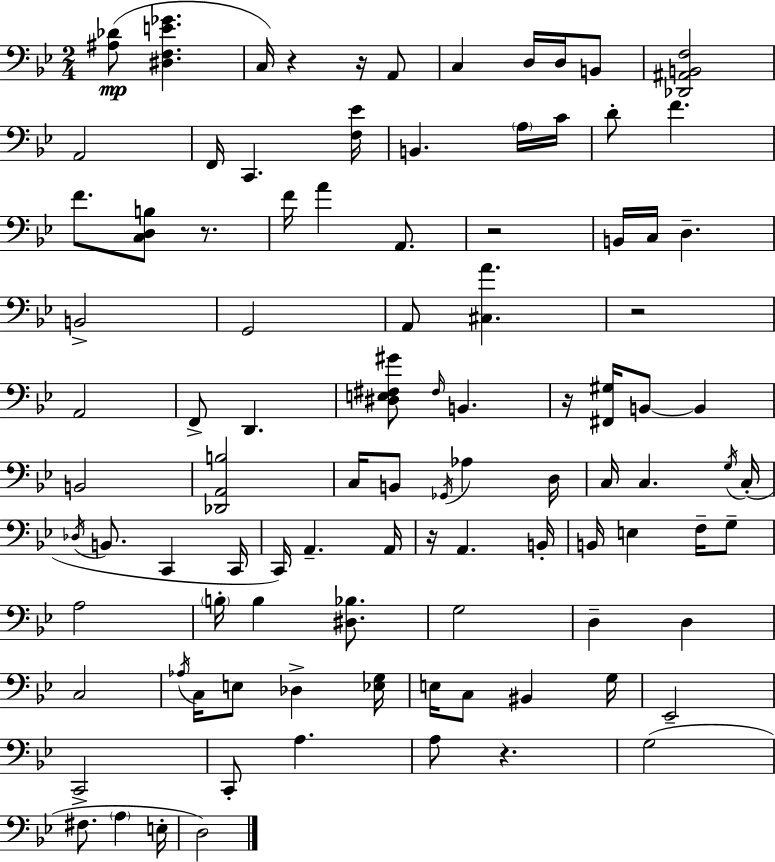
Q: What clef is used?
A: bass